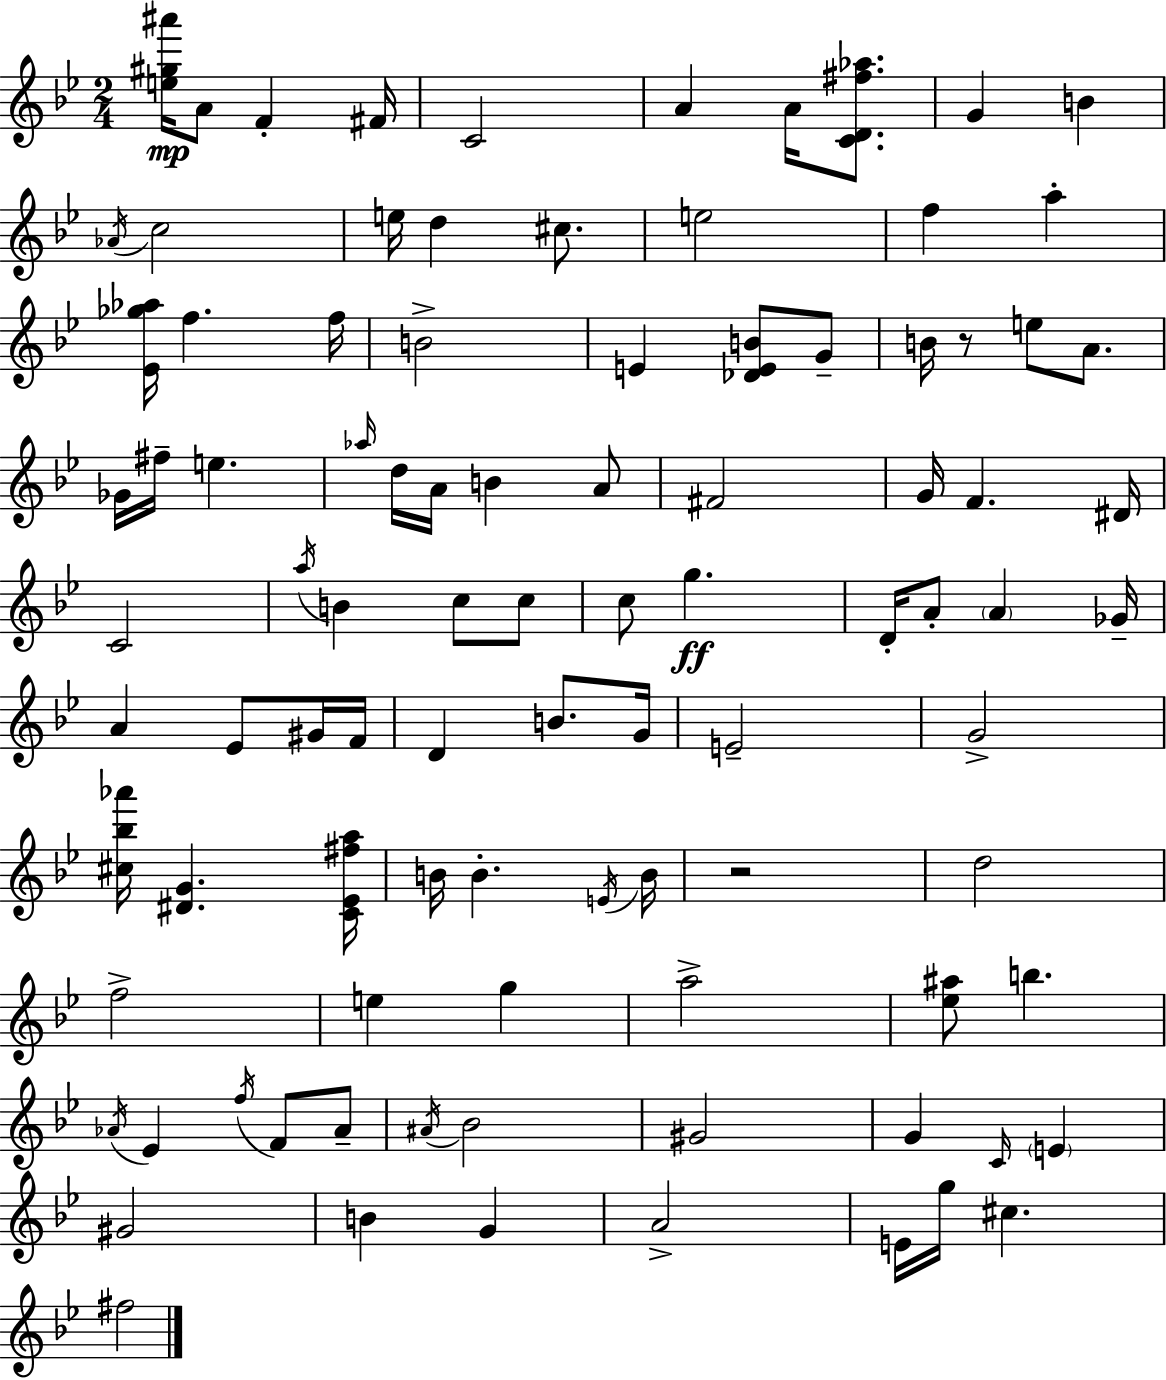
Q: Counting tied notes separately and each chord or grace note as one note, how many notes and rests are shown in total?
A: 95